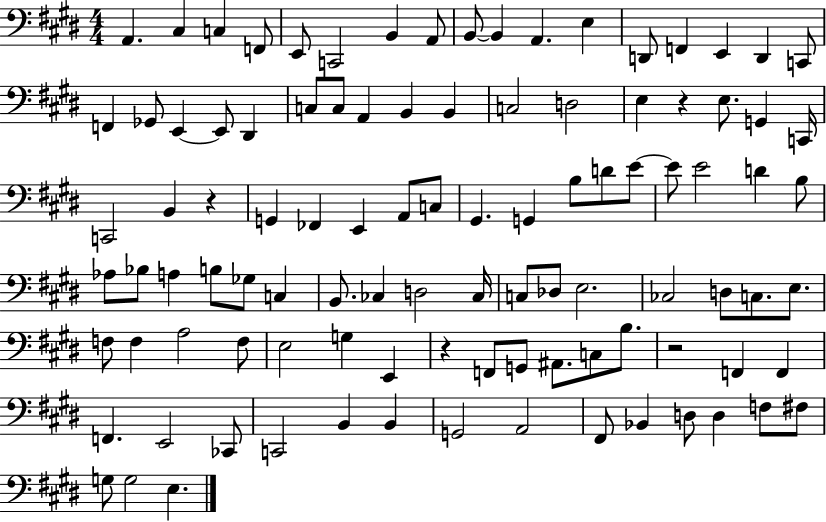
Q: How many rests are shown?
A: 4